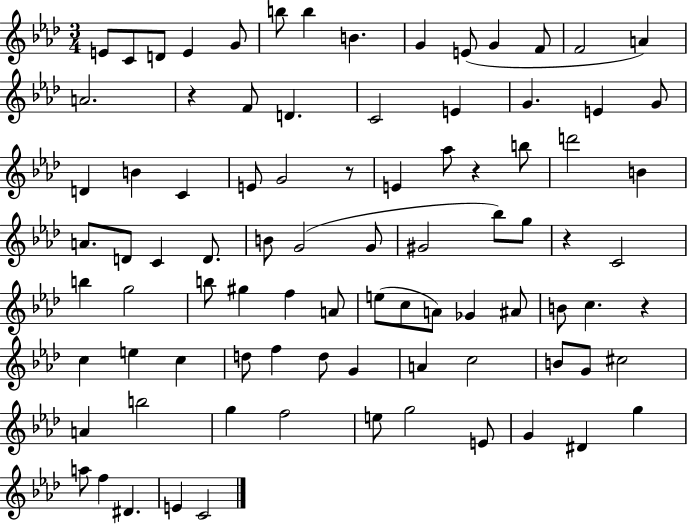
X:1
T:
M:3/4
L:1/8
K:Ab
=E C =D =E2 G | =b =b2 =B3 | G2 (=E G2 F | F4 =A2) |
=A6 | z2 F =D3 | C4 =E2 | G3 =E2 G |
=D2 =B2 C2 | =E G4 z | =E2 a z2 =b | =d'4 =B2 |
=A3/2 =D C2 =D3/2 | =B (G4 G | ^G4 b) =g | z2 C4 |
=b2 g4 | =b ^g2 f2 =A | (=e c =A) _G2 ^A | =B c3 z2 |
c2 =e2 c2 | =d f2 =d G2 | =A2 c4 | =B G ^c4 |
=A2 =b4 | g2 f4 | =e g4 =E | G2 ^D2 g2 |
=a f2 ^D3 | =E2 C4 |]